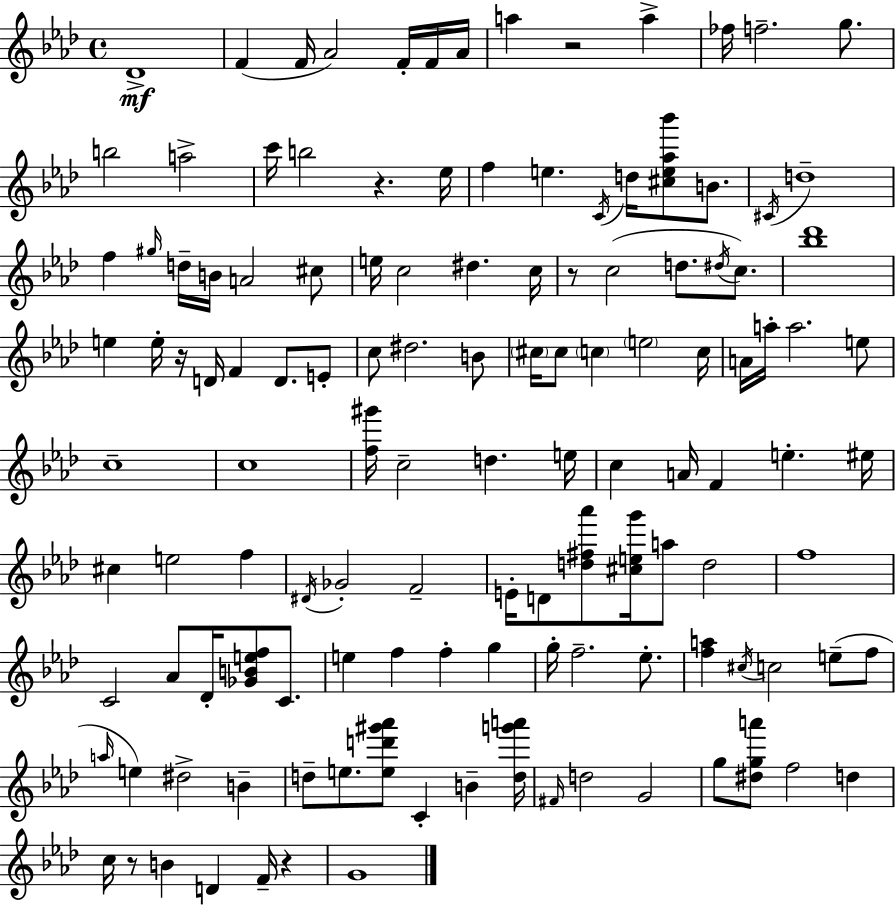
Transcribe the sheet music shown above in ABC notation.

X:1
T:
M:C
L:1/8
K:Ab
!mf!!accent!D8 | (F2 F/2 A4) .F/2 F/2 A/2 | =a2 z4 !accent!=a2 | _f/2 !tenuto!=f6 g3/2 |
=b4 !accent!=a4 | c'/2 =b4 z3 e/2 | f2 =e3 {/C/2} =d/2 [^c=eab'] =B3/2 | {/^C/2} !tenuto!=d8 |
f2 {^g/2} !tenuto!=d/2 =B/2 =A4 ^c | =e/2 c4 ^d3 c/2 | z (c4 =d3/2 {/^d/2} c3/2) | [bd']8 |
=e2 .=e/2 z/2 =D/2 F2 =D3/2 .=E | c ^d6 =B | ^c/2 ^c =c2 =e4 =c/2 | =A/2 .=a/2 =a6 =e |
!tenuto!c8 | c8 | [f^g']/2 !tenuto!c4 =d3 =e/2 | c2 =A/2 F2 .=e3 ^e/2 |
^c2 =e4 f2 | {/^D/2} ._G4 !tenuto!F4 | .=E/2 =D [=d^fa'] [^c=eg']/2 =a =d4 | f8 |
C4 A .D/2 [_G=B=ef] C3/2 | =e2 f2 .f2 g2 | .g/2 !tenuto!f6 .e3/2 | [f=a]2 {/^c/2} =c4 (!tenuto!=e f |
{=a/2} =e2) !accent!^d4 !tenuto!=B2 | !tenuto!=d =e3/2 [=e=d'^g'a'] .C2 !tenuto!=B2 [=d=g'=a']/2 | {^F/2} =d4 G4 | g [^dg=a'] f4 =d2 |
c/2 z =B2 =D2 !tenuto!F/2 z2 | G8 |]